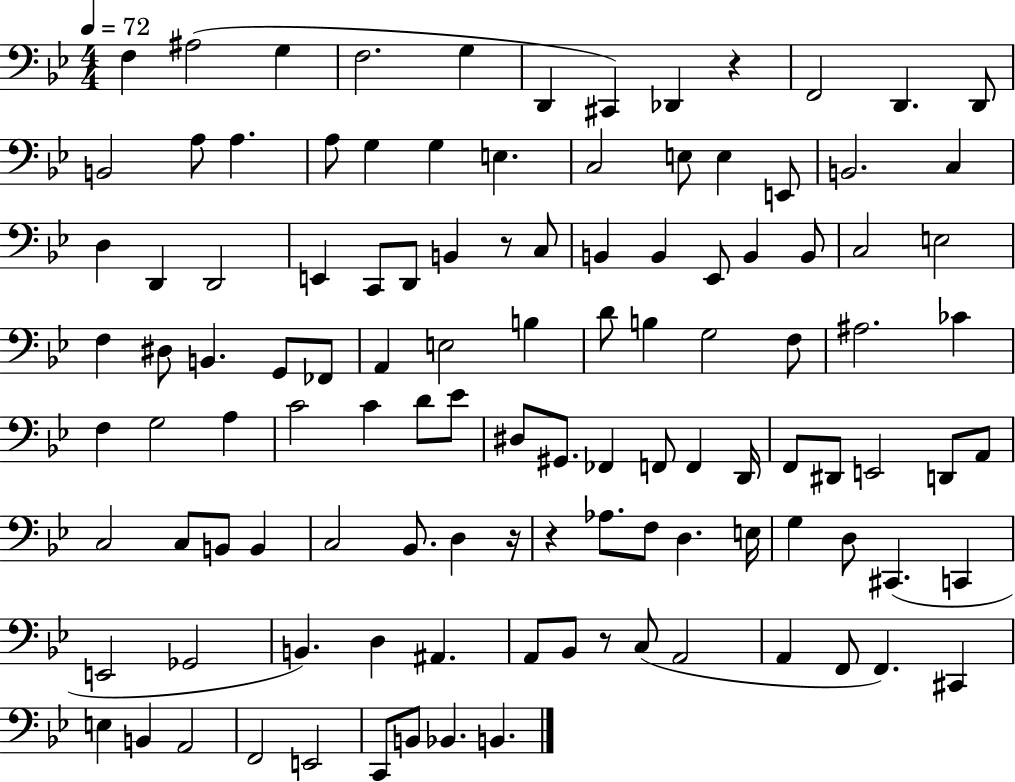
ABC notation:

X:1
T:
M:4/4
L:1/8
Q:1/4=72
K:Bb clef=bass
F,2 (^A,4 G,2 | F,6 G,2 | D,,2 ^C,,2) _D,,2 z2 | F,,4 D,,3 D,, |
=B,,4 A, A,3 | A, G,2 G,2 =E,3 | C,4 =E, =E,2 =E,, | =B,,6 C,2 |
D,2 D,,2 D,,4 | =E,,2 C,, D,, =B,,2 z C, | =B,,2 =B,,2 E,, =B,,2 =B,, | C,4 =E,4 |
F,2 ^D, =B,,3 G,, _F,, | A,,2 =E,4 =B,2 | D =B,2 G,4 F, | ^A,6 _C2 |
F,2 G,4 A,2 | C4 C2 D E | ^D, ^G,,3/2 _F,,2 =F,, =F,,2 =D,,/2 | F,, ^D,, =E,,4 =D,, A,, |
C,4 C, =B,, =B,,2 | C,4 B,,3/2 D,2 z/2 | z2 _A,3/2 F, D,3 =E,/2 | G,2 D, (^C,,3 =C,,2 |
=E,,4 _G,,4 | =B,,3) D,2 ^A,,3 | A,, B,, z (C, A,,4 | A,,2 F,, F,,3) ^C,,2 |
=E,2 =B,,2 A,,4 | F,,4 =E,,4 | C,, =B,, _B,,3 =B,,3 |]